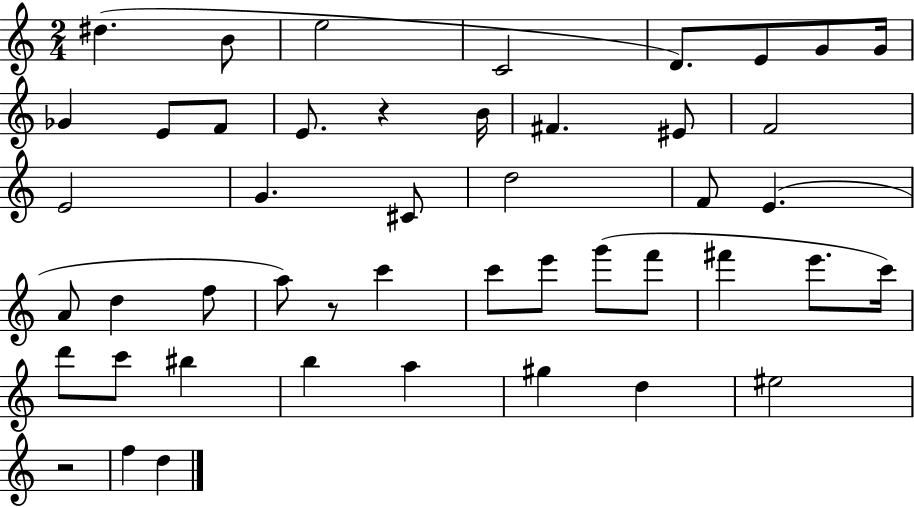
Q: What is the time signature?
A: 2/4